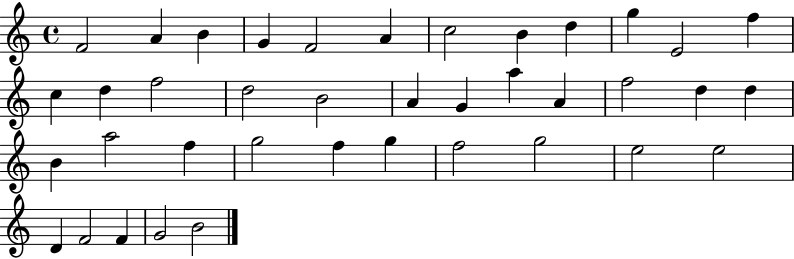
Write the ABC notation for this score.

X:1
T:
M:C
L:1/8
K:C
F4 A2 B2 | G2 F4 A2 | c4 B2 d2 | g2 E4 f2 |
c2 d2 f4 | d4 B4 | A2 G2 a2 A2 | f4 d2 d2 |
B2 a4 f2 | g4 f2 g2 | f4 g4 | e4 e4 |
D2 F4 F2 | G4 B4 |]